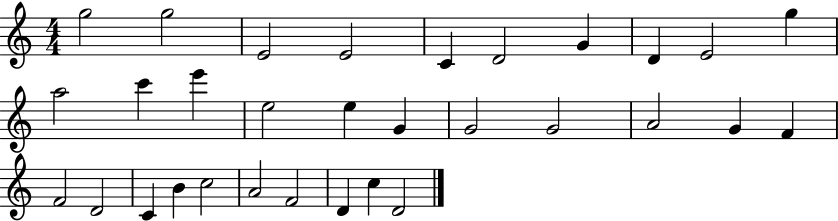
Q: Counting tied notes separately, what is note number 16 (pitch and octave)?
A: G4